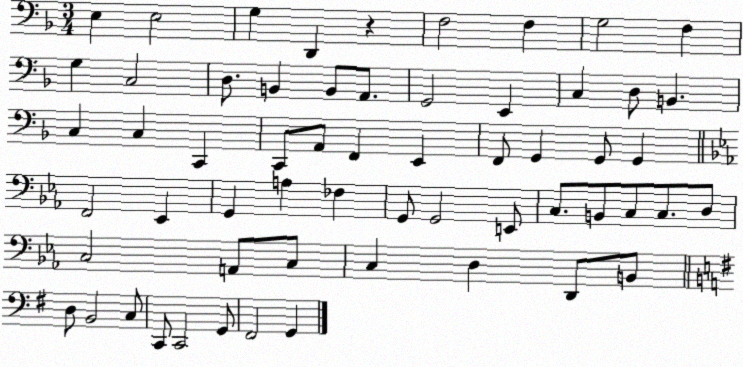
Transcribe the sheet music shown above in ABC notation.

X:1
T:
M:3/4
L:1/8
K:F clef=bass
E,2 E,4 | G,2 D,,2 z2 | F,4 F,2 | G,4 F,2 |
G,2 C,4 | D,3/2 =B,,2 =B,, A,,3/2 | G,,4 E,,2 | C,2 D, =B,,3 |
C,2 C,2 C,,2 | C,, A,, F,,2 E,,2 | F,, G,,2 G,, G,,2 ||
K:Eb clef=bass
F,,4 E,,2 | G,,2 =A,2 _F,2 | G,, G,,4 =E,, | C,3/2 =B,, C, C,3/2 D, |
C,4 =A,, C, | C,2 D,2 D,, =B,, ||
K:G clef=bass
D, B,,4 C, | C,, C,,4 G,, | F,,4 G,,2 |]